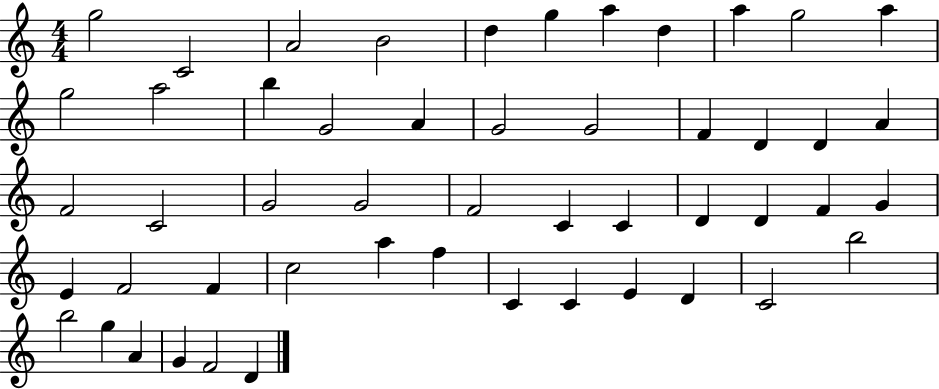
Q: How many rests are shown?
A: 0